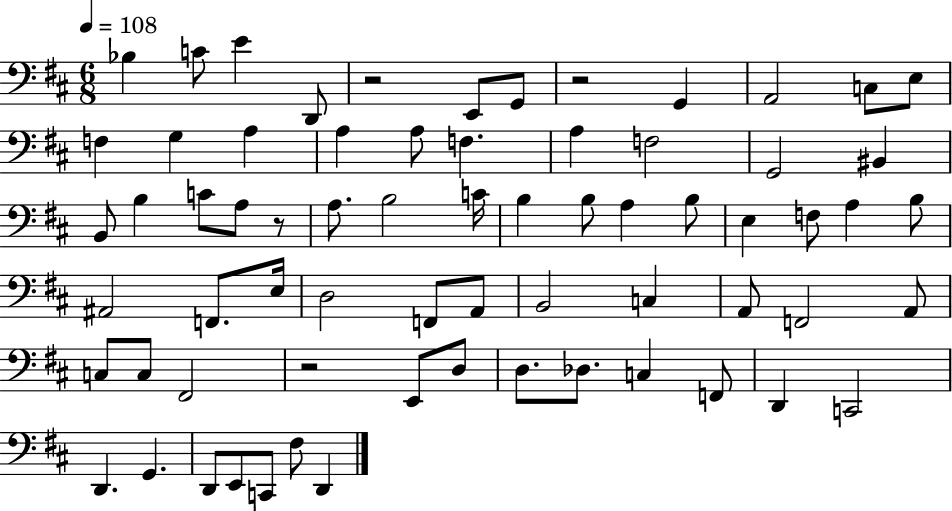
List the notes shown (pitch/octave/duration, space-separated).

Bb3/q C4/e E4/q D2/e R/h E2/e G2/e R/h G2/q A2/h C3/e E3/e F3/q G3/q A3/q A3/q A3/e F3/q. A3/q F3/h G2/h B#2/q B2/e B3/q C4/e A3/e R/e A3/e. B3/h C4/s B3/q B3/e A3/q B3/e E3/q F3/e A3/q B3/e A#2/h F2/e. E3/s D3/h F2/e A2/e B2/h C3/q A2/e F2/h A2/e C3/e C3/e F#2/h R/h E2/e D3/e D3/e. Db3/e. C3/q F2/e D2/q C2/h D2/q. G2/q. D2/e E2/e C2/e F#3/e D2/q